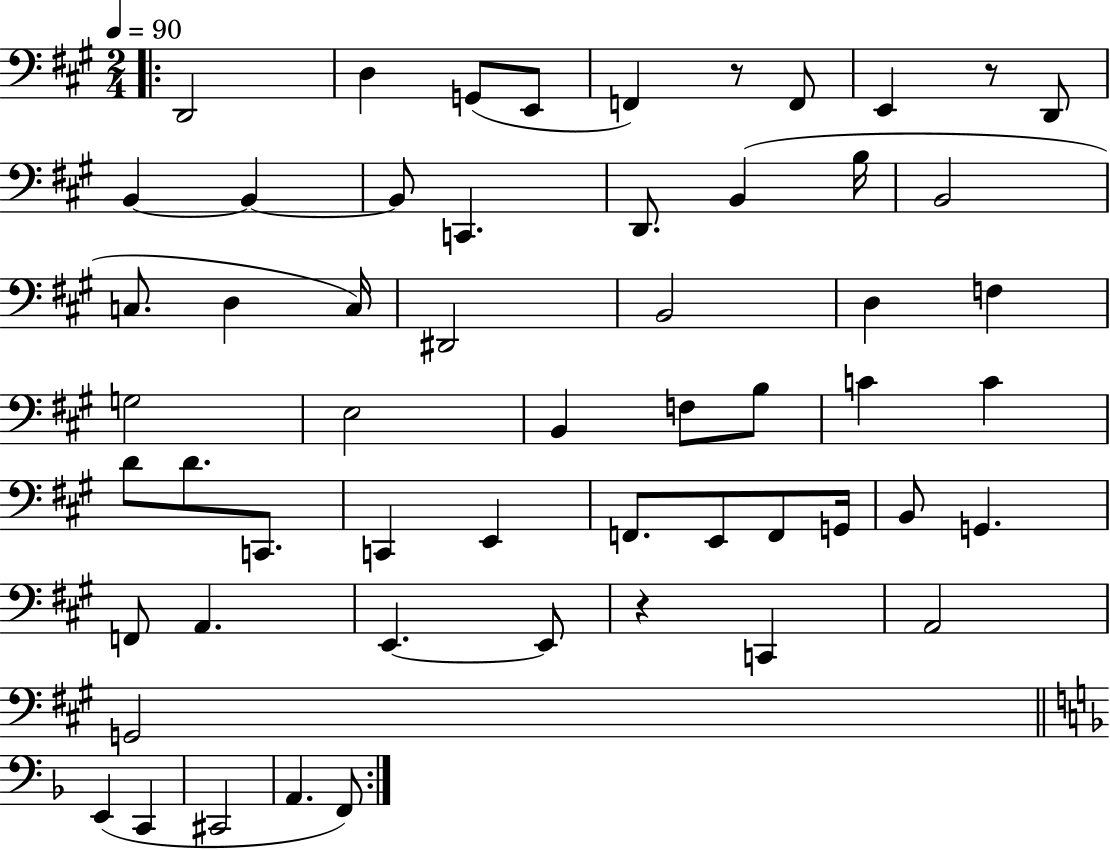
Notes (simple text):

D2/h D3/q G2/e E2/e F2/q R/e F2/e E2/q R/e D2/e B2/q B2/q B2/e C2/q. D2/e. B2/q B3/s B2/h C3/e. D3/q C3/s D#2/h B2/h D3/q F3/q G3/h E3/h B2/q F3/e B3/e C4/q C4/q D4/e D4/e. C2/e. C2/q E2/q F2/e. E2/e F2/e G2/s B2/e G2/q. F2/e A2/q. E2/q. E2/e R/q C2/q A2/h G2/h E2/q C2/q C#2/h A2/q. F2/e